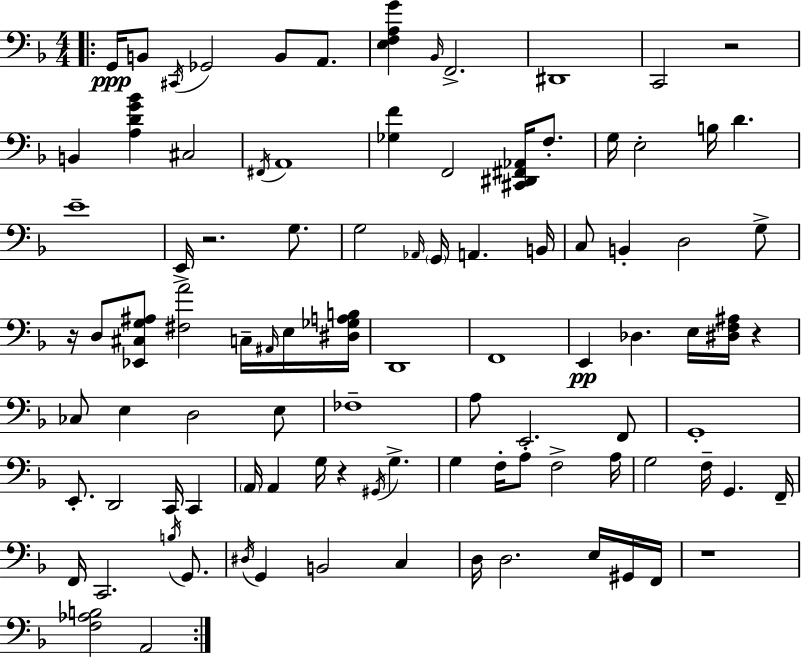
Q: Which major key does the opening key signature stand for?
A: F major